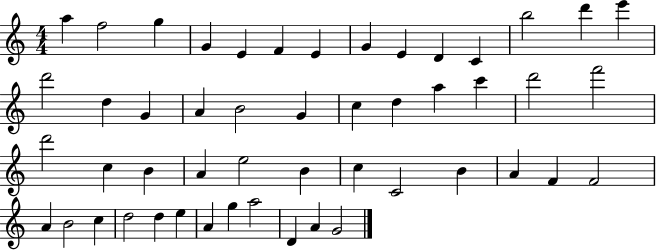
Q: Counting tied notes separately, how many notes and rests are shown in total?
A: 50